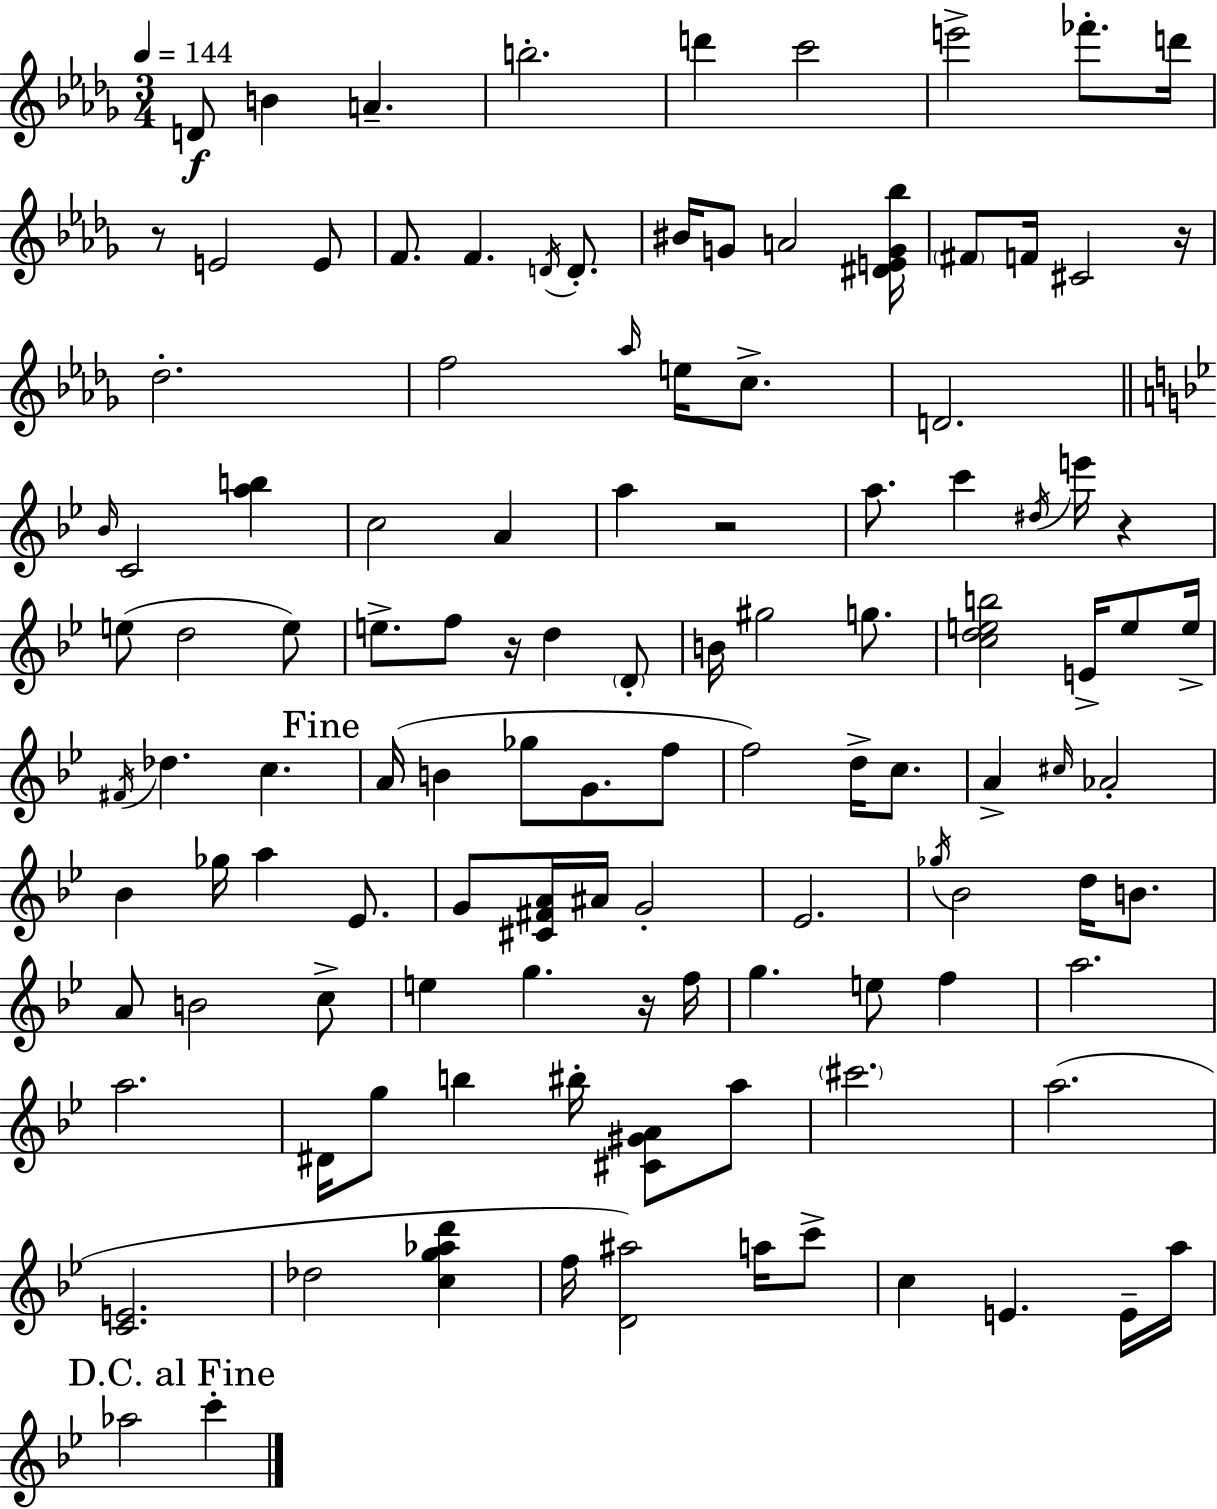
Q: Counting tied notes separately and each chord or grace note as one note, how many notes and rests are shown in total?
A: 117